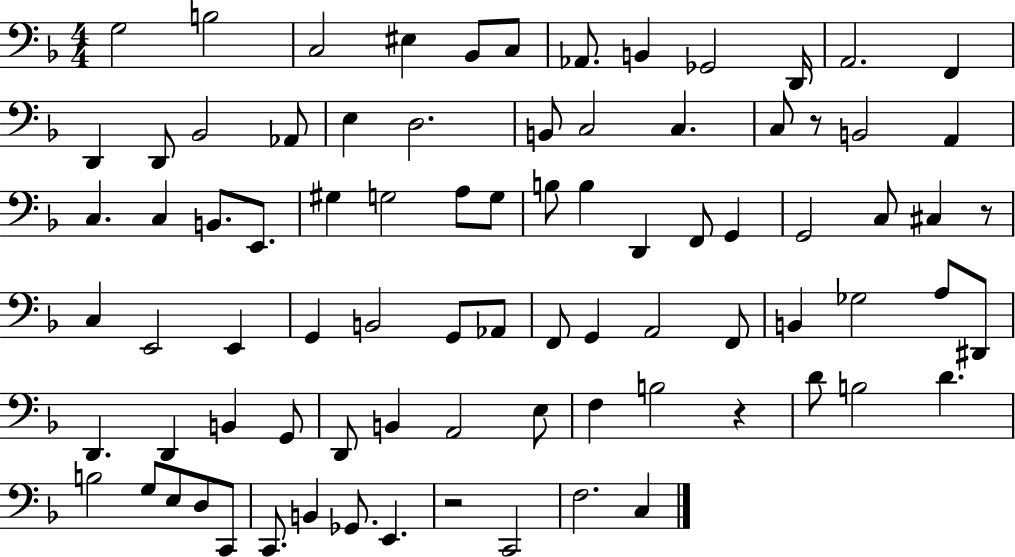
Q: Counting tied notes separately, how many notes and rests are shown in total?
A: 84